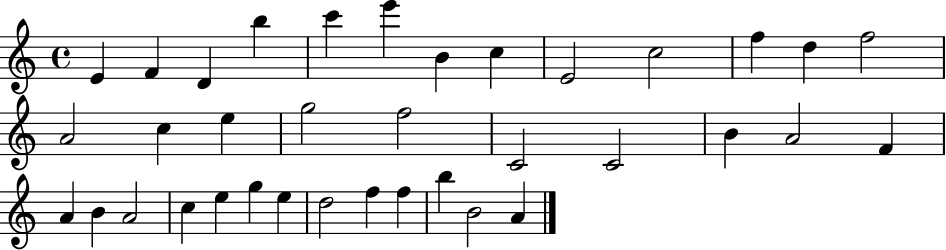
X:1
T:
M:C
L:1/8
K:C
E2 F2 D2 b2 | c'2 e'2 B2 c2 | E4 c4 | f2 d2 f4 |
A4 c2 e2 | g4 f4 | C4 C4 | B2 A4 F2 |
A2 B2 A4 | c2 e2 g2 e2 | d4 f2 f2 | b2 B4 A2 |]